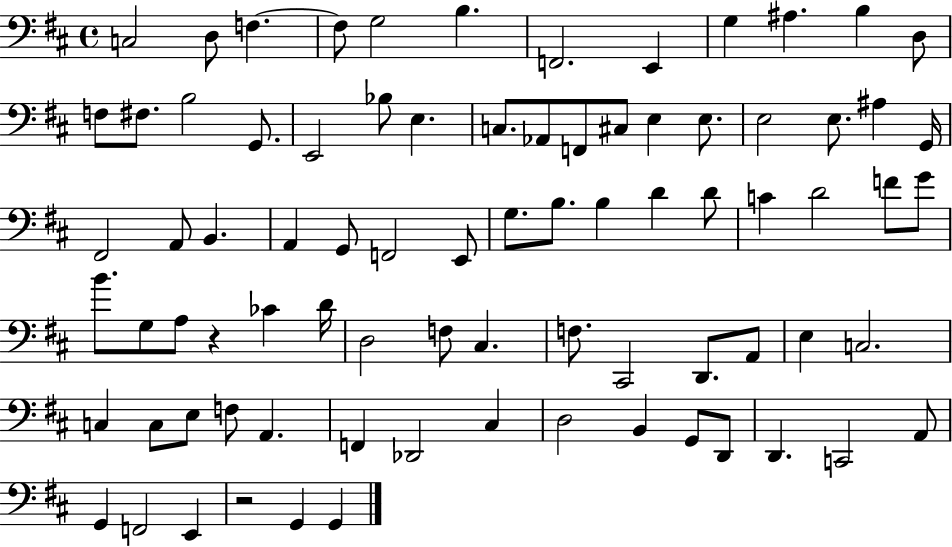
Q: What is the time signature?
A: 4/4